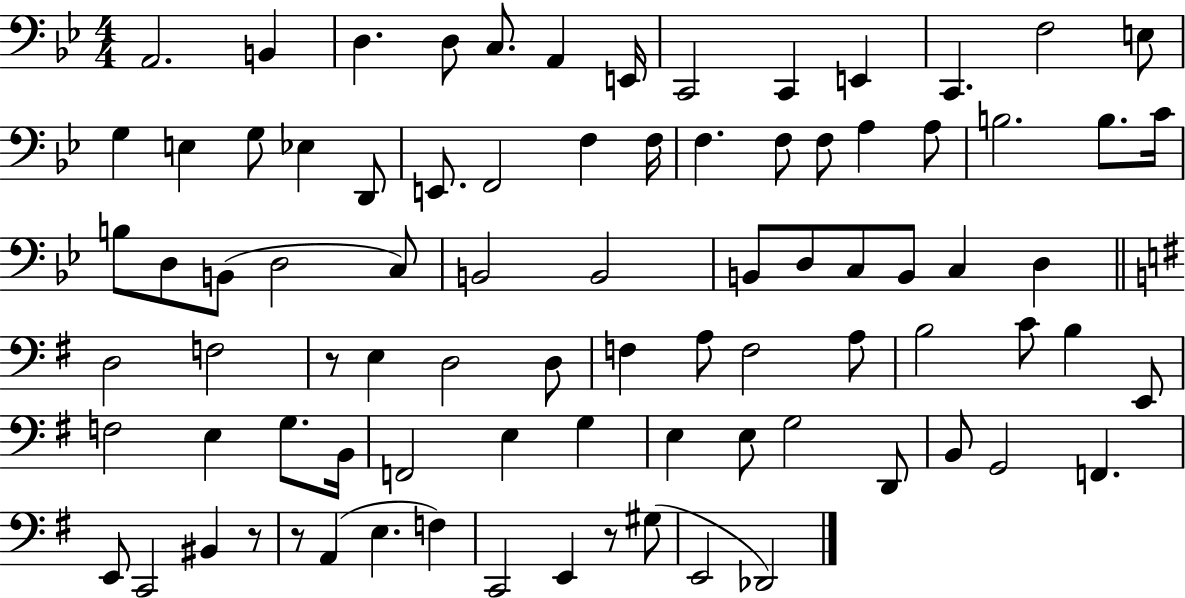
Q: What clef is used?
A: bass